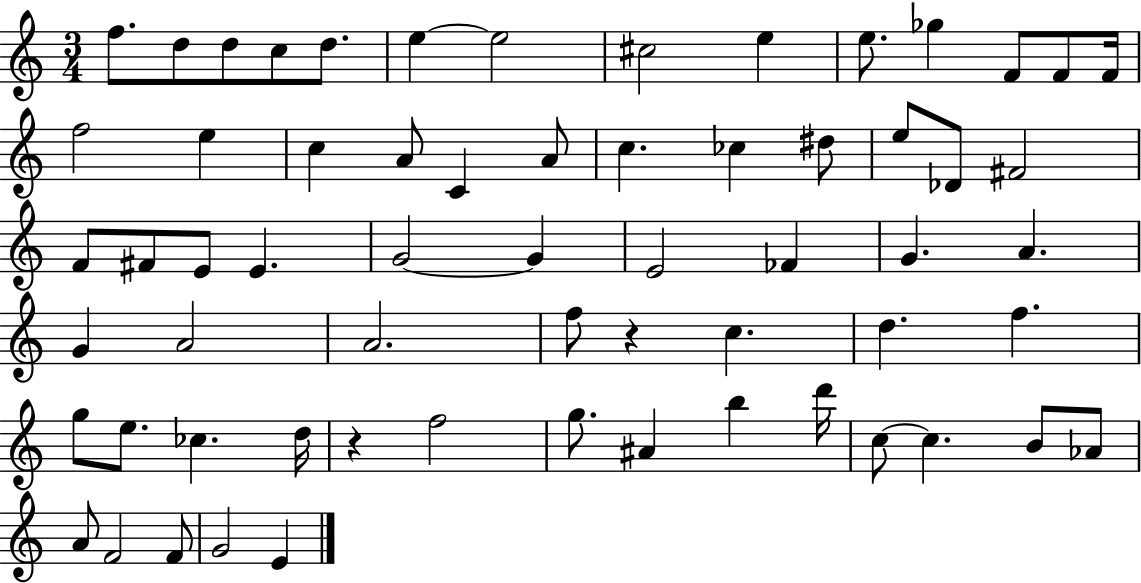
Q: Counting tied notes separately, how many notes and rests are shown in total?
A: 63